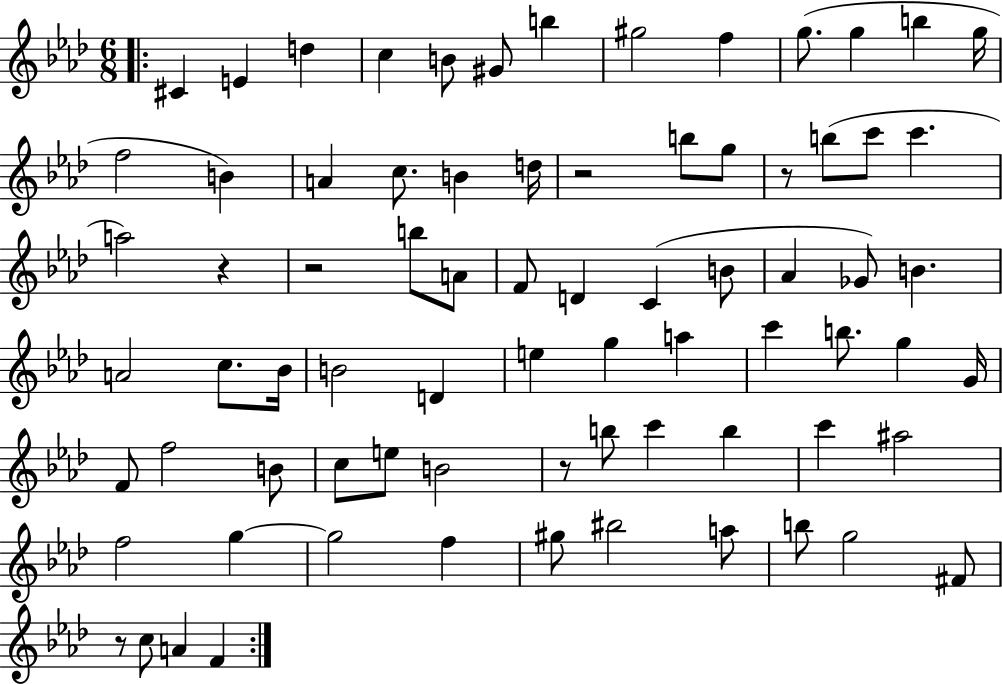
C#4/q E4/q D5/q C5/q B4/e G#4/e B5/q G#5/h F5/q G5/e. G5/q B5/q G5/s F5/h B4/q A4/q C5/e. B4/q D5/s R/h B5/e G5/e R/e B5/e C6/e C6/q. A5/h R/q R/h B5/e A4/e F4/e D4/q C4/q B4/e Ab4/q Gb4/e B4/q. A4/h C5/e. Bb4/s B4/h D4/q E5/q G5/q A5/q C6/q B5/e. G5/q G4/s F4/e F5/h B4/e C5/e E5/e B4/h R/e B5/e C6/q B5/q C6/q A#5/h F5/h G5/q G5/h F5/q G#5/e B#5/h A5/e B5/e G5/h F#4/e R/e C5/e A4/q F4/q